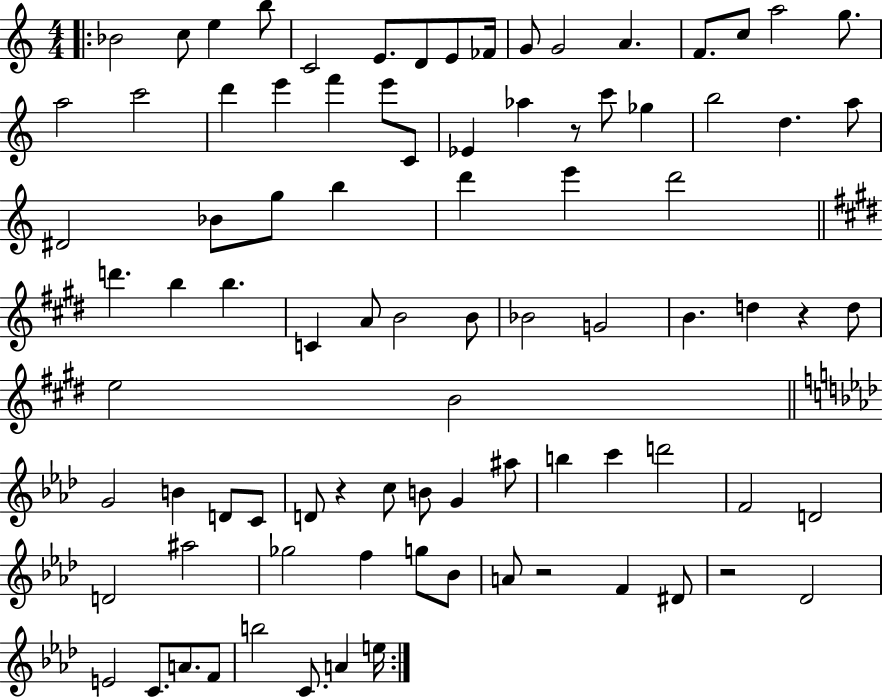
Bb4/h C5/e E5/q B5/e C4/h E4/e. D4/e E4/e Fb4/s G4/e G4/h A4/q. F4/e. C5/e A5/h G5/e. A5/h C6/h D6/q E6/q F6/q E6/e C4/e Eb4/q Ab5/q R/e C6/e Gb5/q B5/h D5/q. A5/e D#4/h Bb4/e G5/e B5/q D6/q E6/q D6/h D6/q. B5/q B5/q. C4/q A4/e B4/h B4/e Bb4/h G4/h B4/q. D5/q R/q D5/e E5/h B4/h G4/h B4/q D4/e C4/e D4/e R/q C5/e B4/e G4/q A#5/e B5/q C6/q D6/h F4/h D4/h D4/h A#5/h Gb5/h F5/q G5/e Bb4/e A4/e R/h F4/q D#4/e R/h Db4/h E4/h C4/e. A4/e. F4/e B5/h C4/e. A4/q E5/s